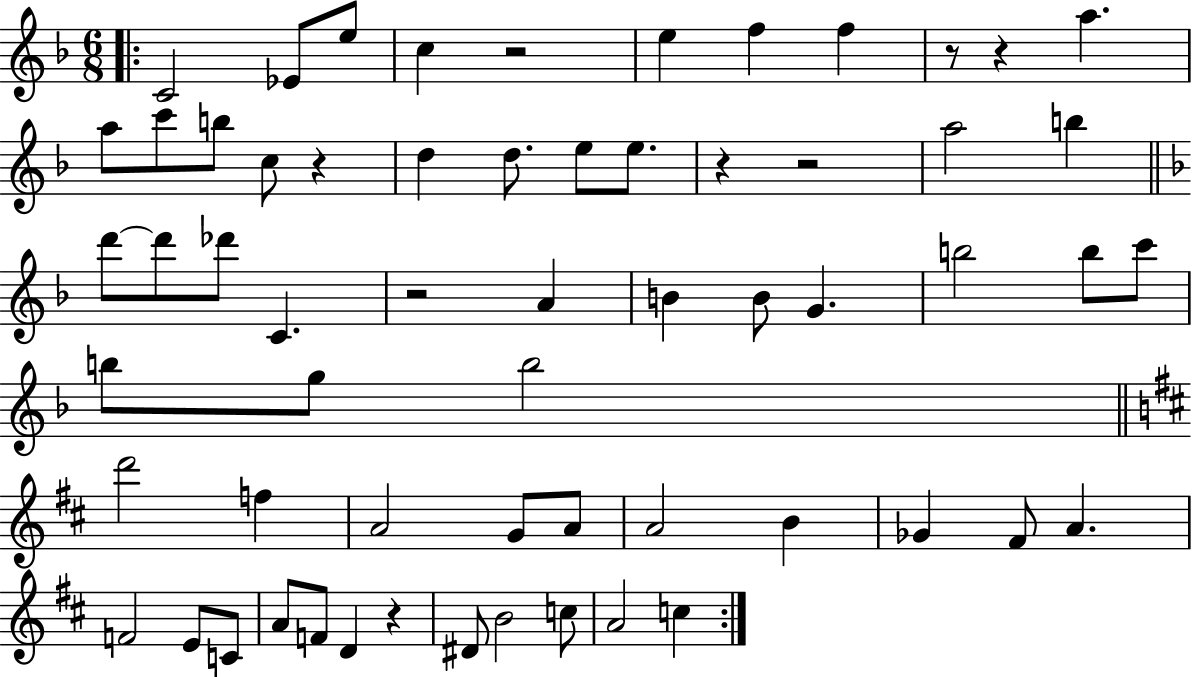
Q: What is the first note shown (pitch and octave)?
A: C4